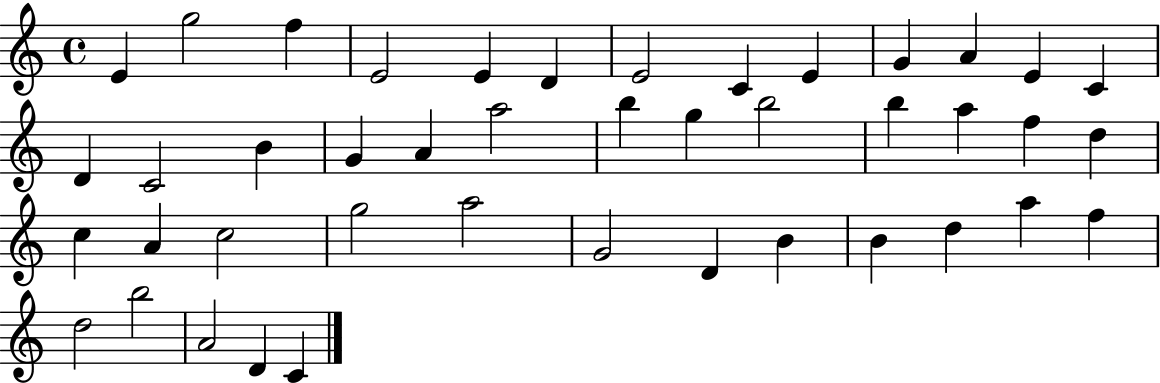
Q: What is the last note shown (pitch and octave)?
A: C4